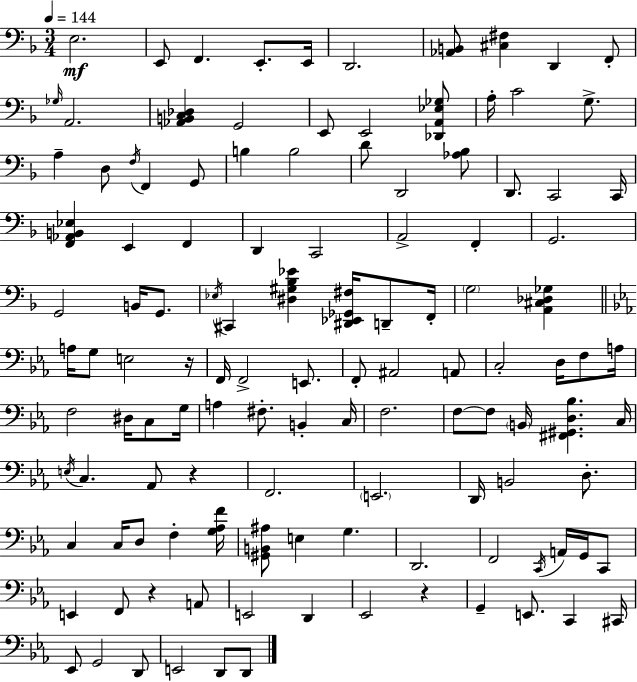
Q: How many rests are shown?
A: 4